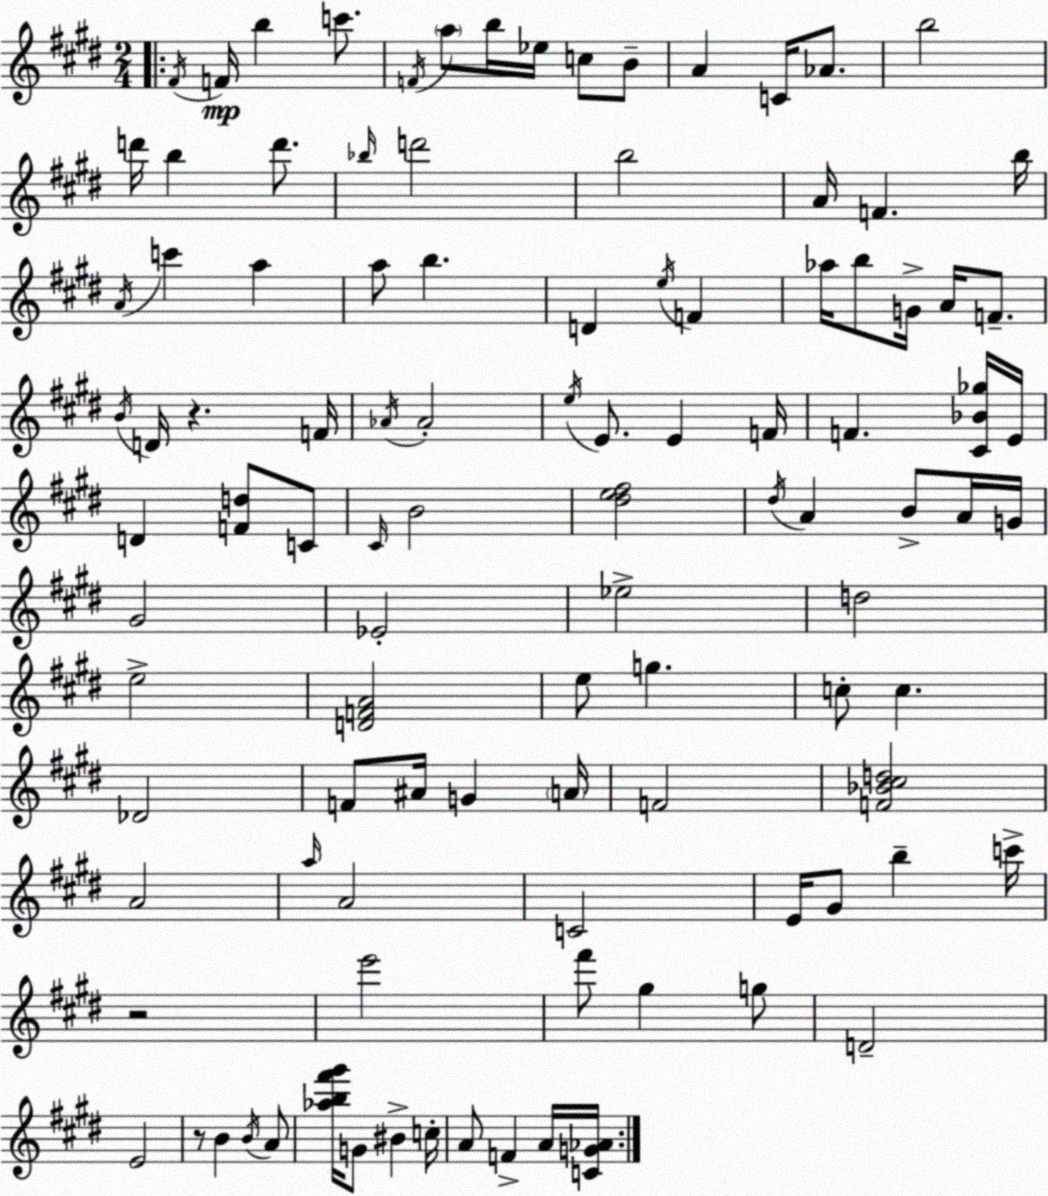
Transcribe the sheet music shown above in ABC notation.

X:1
T:
M:2/4
L:1/8
K:E
|: {/F/2} !mp!=F/2 b2 =c'3/2 | {/=F/2} a b/2 _e/2 =c !tenuto!B | A2 =C/2 _A3/2 | b4 |
=d'/2 b2 =d'3/2 | {_b/2} =d'4 | b4 | A/2 =F3 b/2 |
{/A/2} =c'2 a2 | a b3 | =D2 {/e/2} =F2 | _a/2 b !accent!=G/2 =A/2 !tenuto!=F3/2 |
{/B/2} =D/2 z3 =F/2 | {/_A/2} ._A4 | {/e/2} E3/2 E2 =F/2 | =F3 [C_B_g]/2 E/2 |
=D2 [=F=d] =C | {C/2} B4 | [def]4 | {/d/2} A2 !accent!B A/2 =G/2 |
G4 | ._E4 | !accent!_e4 | =d4 |
!accent!e4 | [=D=FA]4 | e =g3 | .=c =c3 |
_D4 | =F ^A/2 =G2 =A/2 | =F4 | [=F_Bc=d]4 |
A4 | {a/2} A4 | =C4 | E/2 G !tenuto!b2 !accent!=c'/2 |
z4 | e'4 | f' g2 =g | !tenuto!=D4 |
E4 | z B2 {/B/2} A | [_abf'g']/2 =G !accent!^B2 .=c/2 | A !accent!=F2 A/2 [=C=G_A]/2 :|